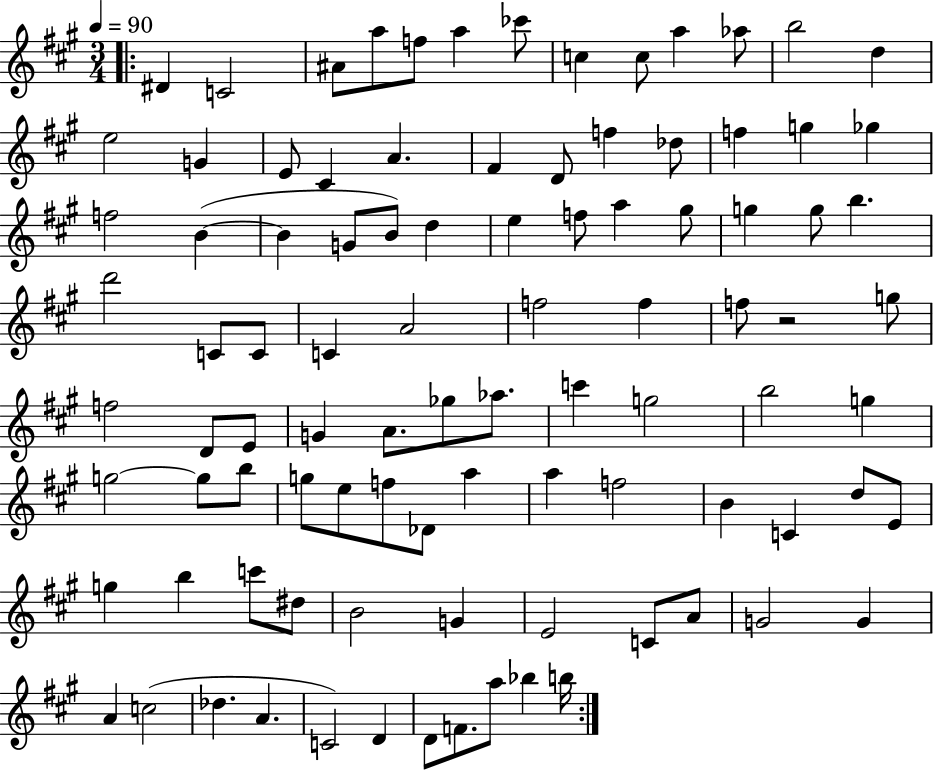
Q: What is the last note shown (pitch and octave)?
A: B5